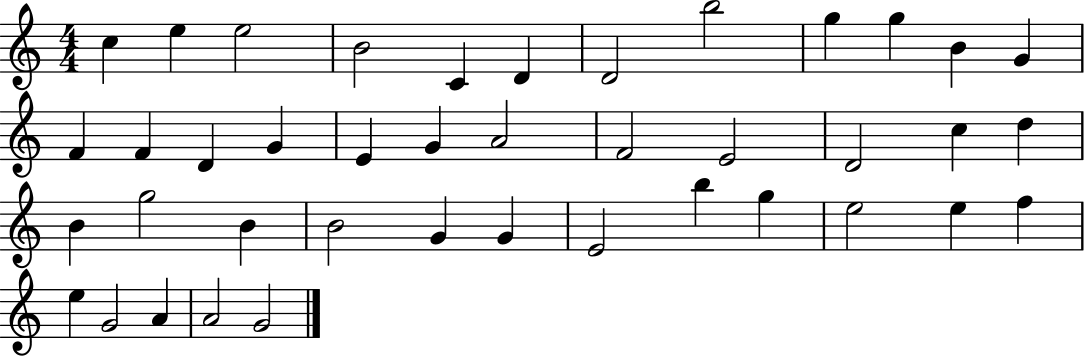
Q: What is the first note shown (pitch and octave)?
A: C5